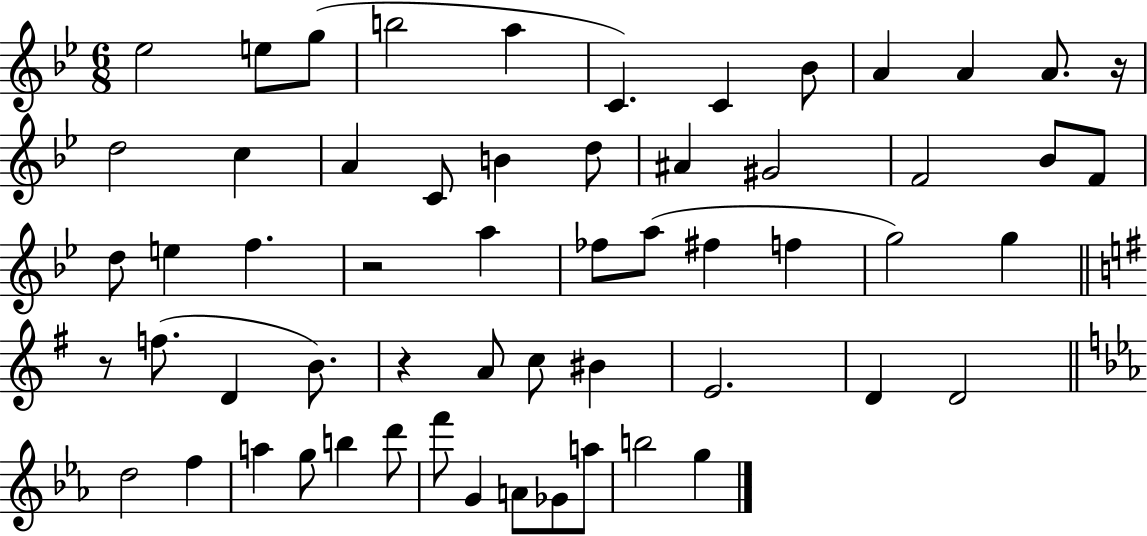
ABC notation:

X:1
T:
M:6/8
L:1/8
K:Bb
e4 =e (g | =b4 a2 | C3) C2 B | A2 A2 A3/2 z/2 |
d4 c2 | A2 C =B2 d | ^A2 ^G4 | F4 B F |
d =e2 f3 | z4 a2 | _f (a ^f2 =f2 | g4) g2 ||
K:G
z (=f3/2 D2 B3/2) | z2 A c ^B2 | E6 | D2 D4 ||
K:Cm
d4 f2 | =a2 g =b2 d' | f' G2 =A _G =a | =b4 g2 |]